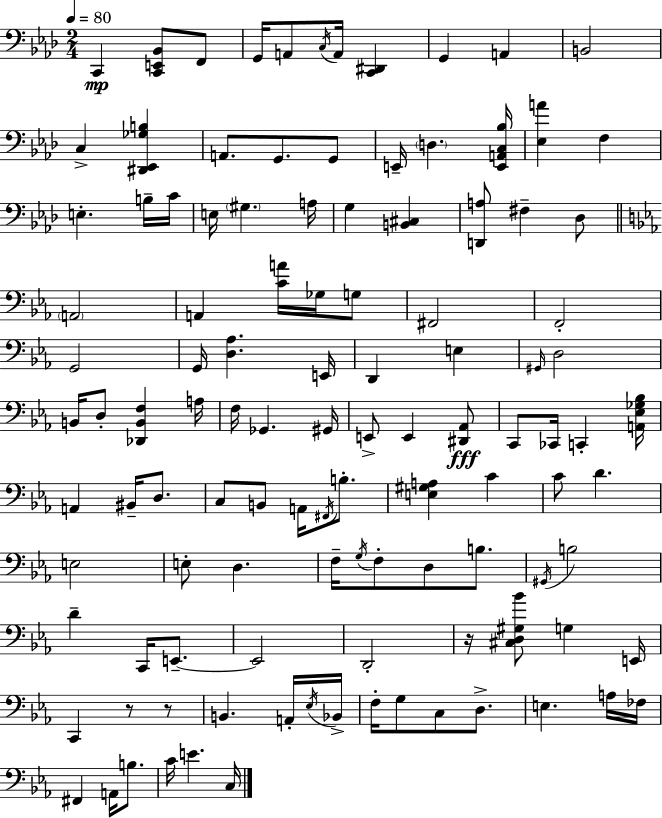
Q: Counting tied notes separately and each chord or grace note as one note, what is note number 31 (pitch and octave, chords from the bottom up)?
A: F#3